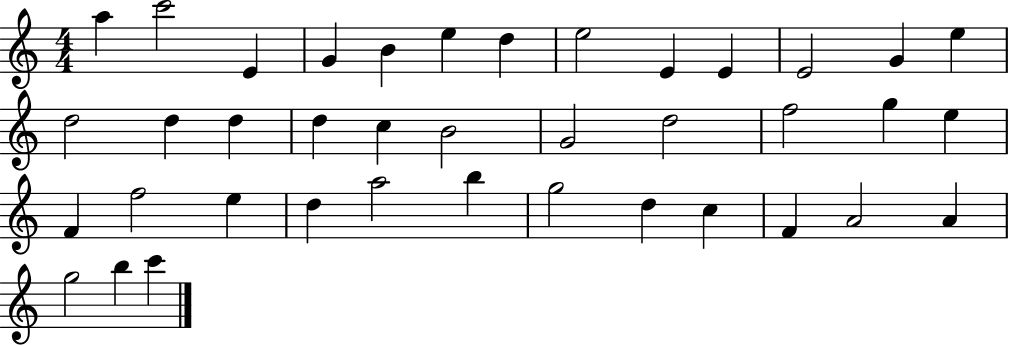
A5/q C6/h E4/q G4/q B4/q E5/q D5/q E5/h E4/q E4/q E4/h G4/q E5/q D5/h D5/q D5/q D5/q C5/q B4/h G4/h D5/h F5/h G5/q E5/q F4/q F5/h E5/q D5/q A5/h B5/q G5/h D5/q C5/q F4/q A4/h A4/q G5/h B5/q C6/q